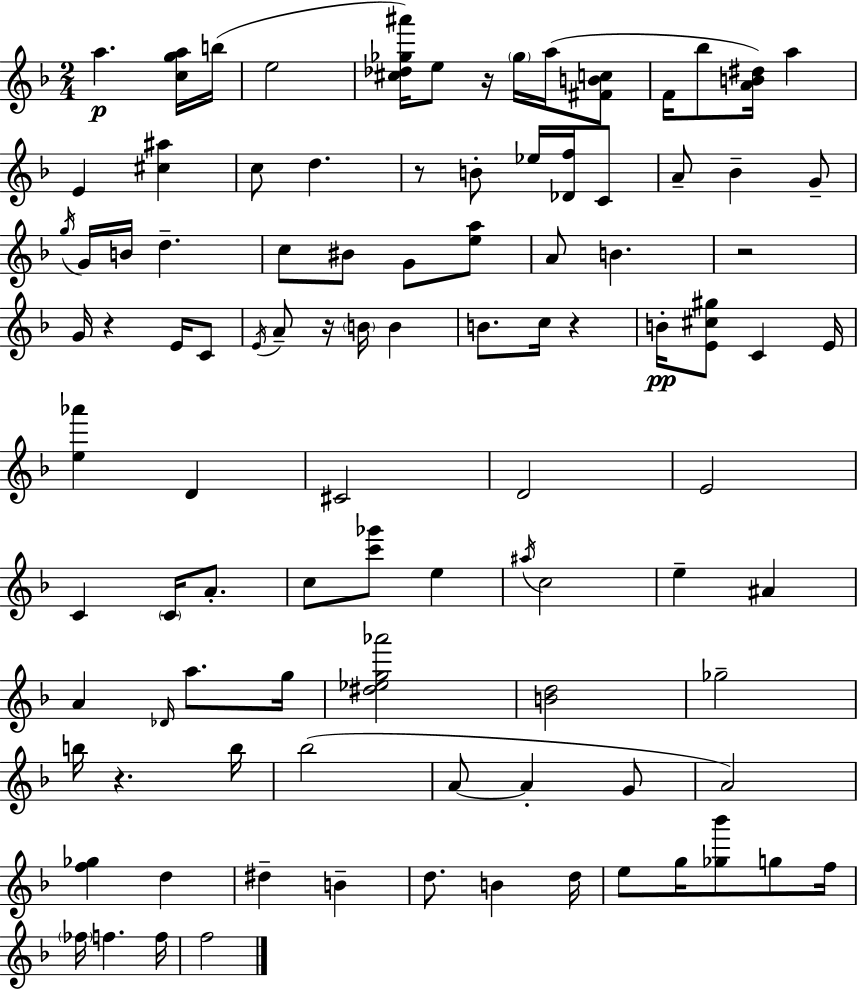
{
  \clef treble
  \numericTimeSignature
  \time 2/4
  \key d \minor
  a''4.\p <c'' g'' a''>16 b''16( | e''2 | <cis'' des'' ges'' ais'''>16) e''8 r16 \parenthesize ges''16 a''16( <fis' b' c''>8 | f'16 bes''8 <a' b' dis''>16) a''4 | \break e'4 <cis'' ais''>4 | c''8 d''4. | r8 b'8-. ees''16 <des' f''>16 c'8 | a'8-- bes'4-- g'8-- | \break \acciaccatura { g''16 } g'16 b'16 d''4.-- | c''8 bis'8 g'8 <e'' a''>8 | a'8 b'4. | r2 | \break g'16 r4 e'16 c'8 | \acciaccatura { e'16 } a'8-- r16 \parenthesize b'16 b'4 | b'8. c''16 r4 | b'16-.\pp <e' cis'' gis''>8 c'4 e'16 | \break <e'' aes'''>4 d'4 | cis'2 | d'2 | e'2 | \break c'4 \parenthesize c'16 a'8.-. | c''8 <c''' ges'''>8 e''4 | \acciaccatura { ais''16 } c''2 | e''4-- ais'4 | \break a'4 \grace { des'16 } a''8. g''16 | <dis'' ees'' g'' aes'''>2 | <b' d''>2 | ges''2-- | \break b''16 r4. b''16 | bes''2( | a'8~ a'4-. g'8 | a'2) | \break <f'' ges''>4 d''4 | dis''4-- b'4-- | d''8. b'4 d''16 | e''8 g''16 <ges'' bes'''>8 g''8 f''16 | \break \parenthesize fes''16 f''4. f''16 | f''2 | \bar "|."
}